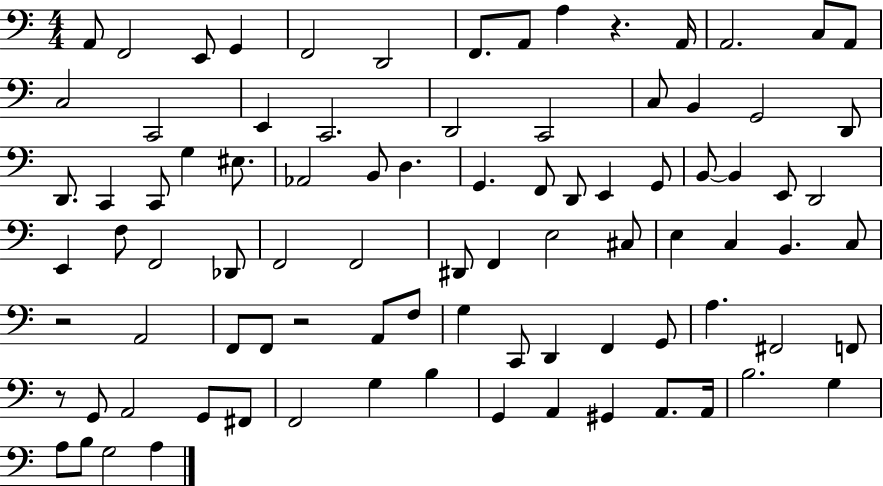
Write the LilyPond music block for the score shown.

{
  \clef bass
  \numericTimeSignature
  \time 4/4
  \key c \major
  a,8 f,2 e,8 g,4 | f,2 d,2 | f,8. a,8 a4 r4. a,16 | a,2. c8 a,8 | \break c2 c,2 | e,4 c,2. | d,2 c,2 | c8 b,4 g,2 d,8 | \break d,8. c,4 c,8 g4 eis8. | aes,2 b,8 d4. | g,4. f,8 d,8 e,4 g,8 | b,8~ b,4 e,8 d,2 | \break e,4 f8 f,2 des,8 | f,2 f,2 | dis,8 f,4 e2 cis8 | e4 c4 b,4. c8 | \break r2 a,2 | f,8 f,8 r2 a,8 f8 | g4 c,8 d,4 f,4 g,8 | a4. fis,2 f,8 | \break r8 g,8 a,2 g,8 fis,8 | f,2 g4 b4 | g,4 a,4 gis,4 a,8. a,16 | b2. g4 | \break a8 b8 g2 a4 | \bar "|."
}